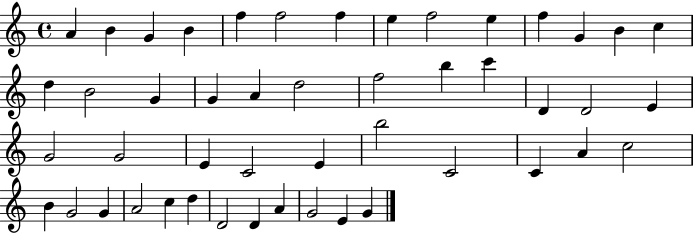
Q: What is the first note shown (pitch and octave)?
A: A4